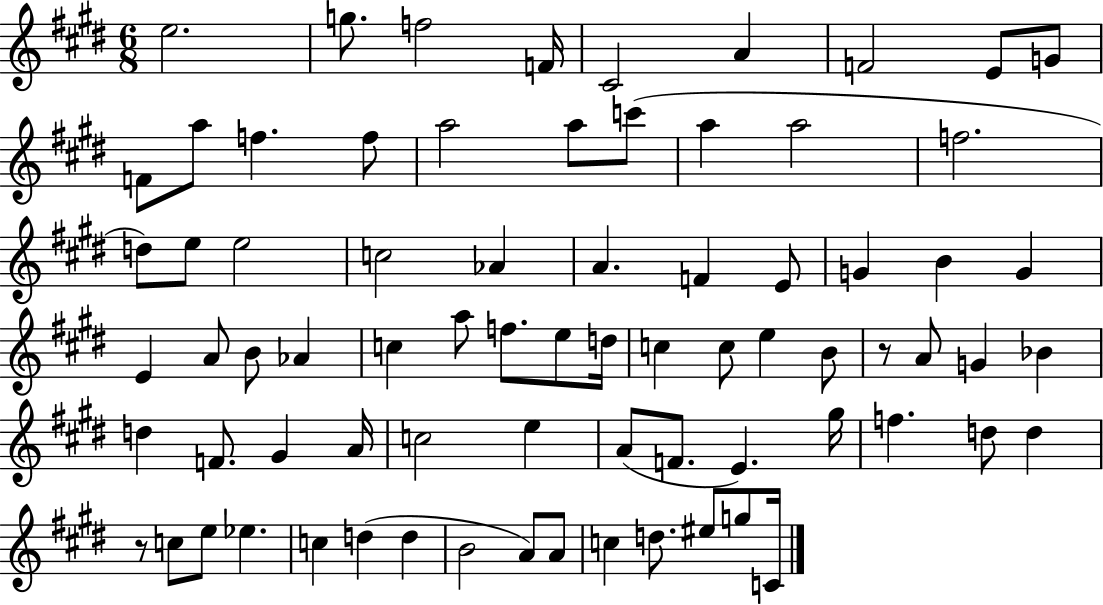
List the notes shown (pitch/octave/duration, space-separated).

E5/h. G5/e. F5/h F4/s C#4/h A4/q F4/h E4/e G4/e F4/e A5/e F5/q. F5/e A5/h A5/e C6/e A5/q A5/h F5/h. D5/e E5/e E5/h C5/h Ab4/q A4/q. F4/q E4/e G4/q B4/q G4/q E4/q A4/e B4/e Ab4/q C5/q A5/e F5/e. E5/e D5/s C5/q C5/e E5/q B4/e R/e A4/e G4/q Bb4/q D5/q F4/e. G#4/q A4/s C5/h E5/q A4/e F4/e. E4/q. G#5/s F5/q. D5/e D5/q R/e C5/e E5/e Eb5/q. C5/q D5/q D5/q B4/h A4/e A4/e C5/q D5/e. E#5/e G5/e C4/s